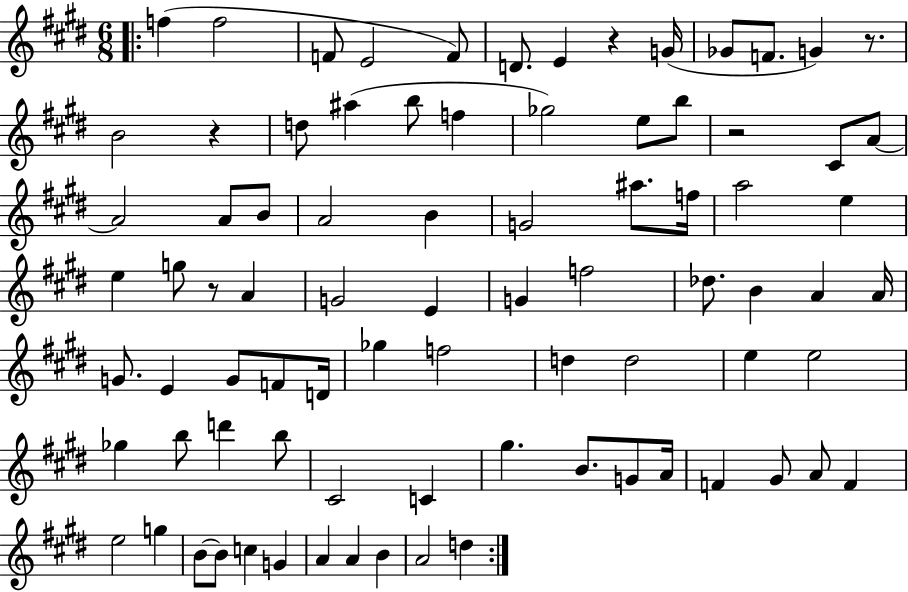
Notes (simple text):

F5/q F5/h F4/e E4/h F4/e D4/e. E4/q R/q G4/s Gb4/e F4/e. G4/q R/e. B4/h R/q D5/e A#5/q B5/e F5/q Gb5/h E5/e B5/e R/h C#4/e A4/e A4/h A4/e B4/e A4/h B4/q G4/h A#5/e. F5/s A5/h E5/q E5/q G5/e R/e A4/q G4/h E4/q G4/q F5/h Db5/e. B4/q A4/q A4/s G4/e. E4/q G4/e F4/e D4/s Gb5/q F5/h D5/q D5/h E5/q E5/h Gb5/q B5/e D6/q B5/e C#4/h C4/q G#5/q. B4/e. G4/e A4/s F4/q G#4/e A4/e F4/q E5/h G5/q B4/e B4/e C5/q G4/q A4/q A4/q B4/q A4/h D5/q